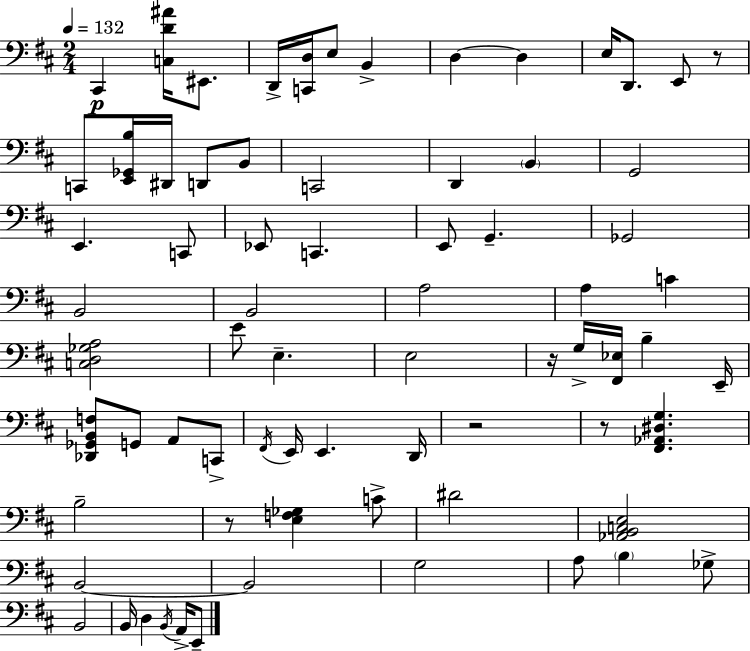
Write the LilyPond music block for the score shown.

{
  \clef bass
  \numericTimeSignature
  \time 2/4
  \key d \major
  \tempo 4 = 132
  cis,4\p <c d' ais'>16 eis,8. | d,16-> <c, d>16 e8 b,4-> | d4~ d4 | e16 d,8. e,8 r8 | \break c,8 <e, ges, b>16 dis,16 d,8 b,8 | c,2 | d,4 \parenthesize b,4 | g,2 | \break e,4. c,8 | ees,8 c,4. | e,8 g,4.-- | ges,2 | \break b,2 | b,2 | a2 | a4 c'4 | \break <c d ges a>2 | e'8 e4.-- | e2 | r16 g16-> <fis, ees>16 b4-- e,16-- | \break <des, ges, b, f>8 g,8 a,8 c,8-> | \acciaccatura { fis,16 } e,16 e,4. d,16 | r2 | r8 <fis, aes, dis g>4. | \break b2-- | r8 <e f ges>4 c'8-> | dis'2 | <aes, b, c e>2 | \break b,2~ | b,2 | g2 | a8 \parenthesize b4 ges8-> | \break b,2 | b,16 d4 \acciaccatura { b,16 } a,16-> e,8-- | \bar "|."
}